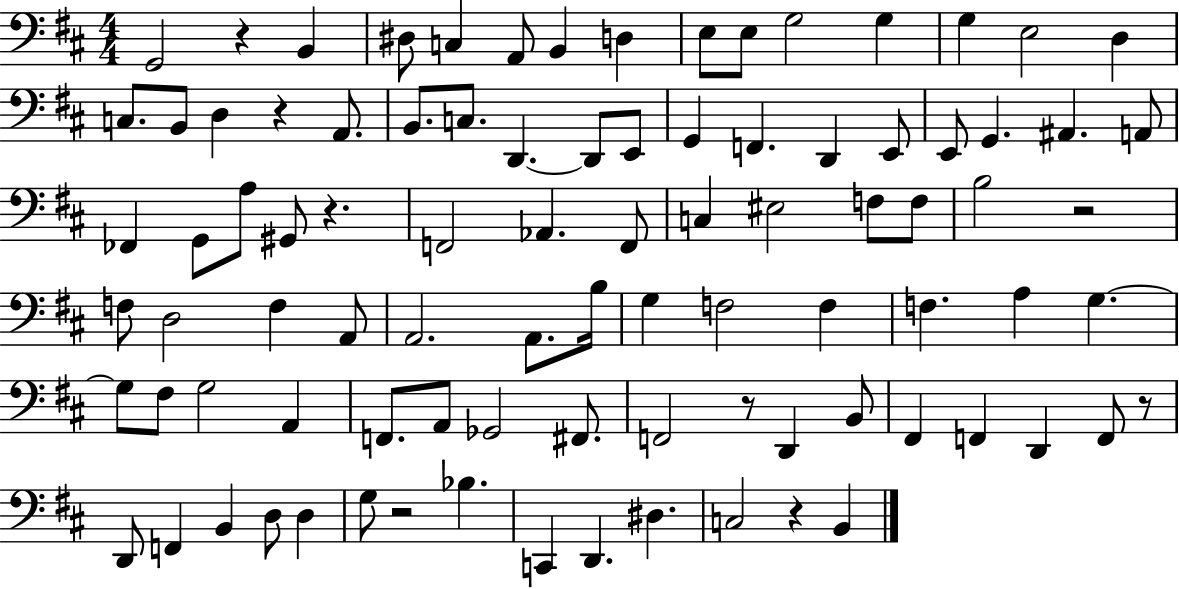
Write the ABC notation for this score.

X:1
T:
M:4/4
L:1/8
K:D clef=bass
G,,4 z2 B,,2 | ^D, =C,2 A,, B,,2 =D,2 | E, E, G,4 G,2 | G,2 E,4 D,2 |
=C,3/2 B,, D,2 z2 A,,3/2 | B,,3/2 =C,3/2 D,,3- D,, E,, | G,,2 =F,,3 D,,2 E,, | E,, G,,3 ^A,,3 =A,, |
_F,,2 G,, A, ^G,, z3 | =F,,4 _A,,3 =F,, | =C,2 ^E,4 =F, =F, | B,4 z4 |
=F, D,4 =F,2 A,, | A,,6 A,,3/2 B,/2 | G,2 =F,4 =F,2 | =F,3 A,2 G,3- |
G, F, G,4 A,,2 | =F,,3/2 A,, _G,,4 ^F,,3/2 | =F,,4 z D,,2 B,, | F,,2 =F,,2 D,,2 =F,, z |
D,, =F,,2 B,,2 D, D,2 | G, z4 _B,3 | =C,,2 D,,3 ^D,3 | =C,4 z2 B,,2 |]